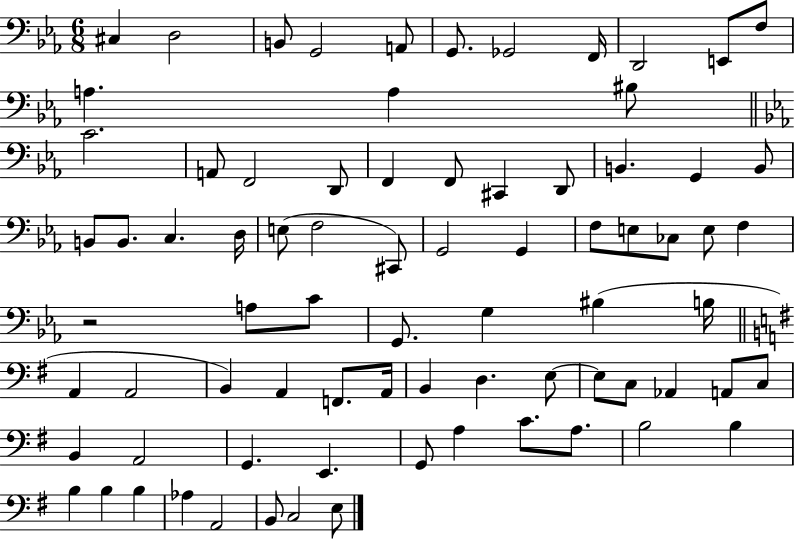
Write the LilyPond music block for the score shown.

{
  \clef bass
  \numericTimeSignature
  \time 6/8
  \key ees \major
  cis4 d2 | b,8 g,2 a,8 | g,8. ges,2 f,16 | d,2 e,8 f8 | \break a4. a4 bis8 | \bar "||" \break \key c \minor c'2. | a,8 f,2 d,8 | f,4 f,8 cis,4 d,8 | b,4. g,4 b,8 | \break b,8 b,8. c4. d16 | e8( f2 cis,8) | g,2 g,4 | f8 e8 ces8 e8 f4 | \break r2 a8 c'8 | g,8. g4 bis4( b16 | \bar "||" \break \key e \minor a,4 a,2 | b,4) a,4 f,8. a,16 | b,4 d4. e8~ | e8 c8 aes,4 a,8 c8 | \break b,4 a,2 | g,4. e,4. | g,8 a4 c'8. a8. | b2 b4 | \break b4 b4 b4 | aes4 a,2 | b,8 c2 e8 | \bar "|."
}